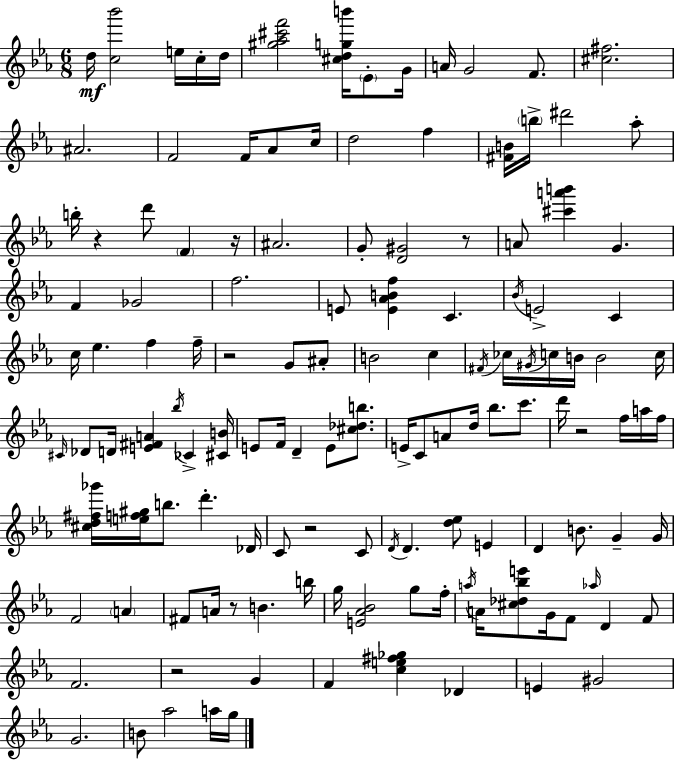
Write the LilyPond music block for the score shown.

{
  \clef treble
  \numericTimeSignature
  \time 6/8
  \key c \minor
  d''16\mf <c'' bes'''>2 e''16 c''16-. d''16 | <gis'' aes'' cis''' f'''>2 <cis'' d'' g'' b'''>16 \parenthesize ees'8-. g'16 | a'16 g'2 f'8. | <cis'' fis''>2. | \break ais'2. | f'2 f'16 aes'8 c''16 | d''2 f''4 | <fis' b'>16 \parenthesize b''16-> dis'''2 aes''8-. | \break b''16-. r4 d'''8 \parenthesize f'4 r16 | ais'2. | g'8-. <d' gis'>2 r8 | a'8 <cis''' a''' b'''>4 g'4. | \break f'4 ges'2 | f''2. | e'8 <e' aes' b' f''>4 c'4. | \acciaccatura { bes'16 } e'2-> c'4 | \break c''16 ees''4. f''4 f''16-- | r2 g'8 ais'8-. | b'2 c''4 | \acciaccatura { fis'16 } ces''16 \acciaccatura { gis'16 } c''16 b'16 b'2 c''16 | \break \grace { cis'16 } des'8 d'16 <e' fis' a'>4 \acciaccatura { bes''16 } ces'4-> <cis' b'>16 | e'8 f'16 d'4-- e'8 <cis'' des'' b''>8. | e'16-> c'8 a'8 d''16 bes''8. c'''8. | d'''16 r2 f''16 a''16 f''16 | \break <cis'' d'' fis'' ges'''>16 <e'' f'' gis''>16 b''8. d'''4.-. des'16 | c'8 r2 c'8 | \acciaccatura { d'16 } d'4. <d'' ees''>8 e'4 | d'4 b'8. g'4-- g'16 | \break f'2 \parenthesize a'4 | fis'8 a'16 r8 b'4. b''16 | g''16 <e' aes' bes'>2 g''8 f''16-. | \acciaccatura { a''16 } a'16 <cis'' des'' bes'' e'''>8 g'16 f'8 \grace { aes''16 } d'4 f'8 | \break f'2. | r2 g'4 | f'4 <c'' e'' fis'' ges''>4 des'4 | e'4 gis'2 | \break g'2. | b'8 aes''2 a''16 g''16 | \bar "|."
}